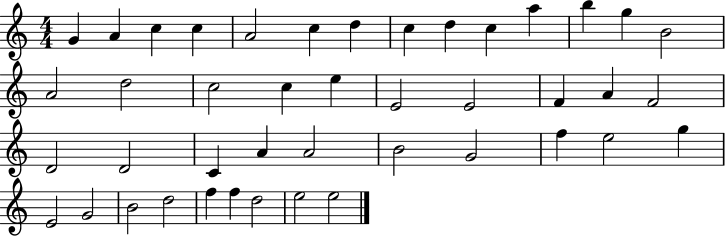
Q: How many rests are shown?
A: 0